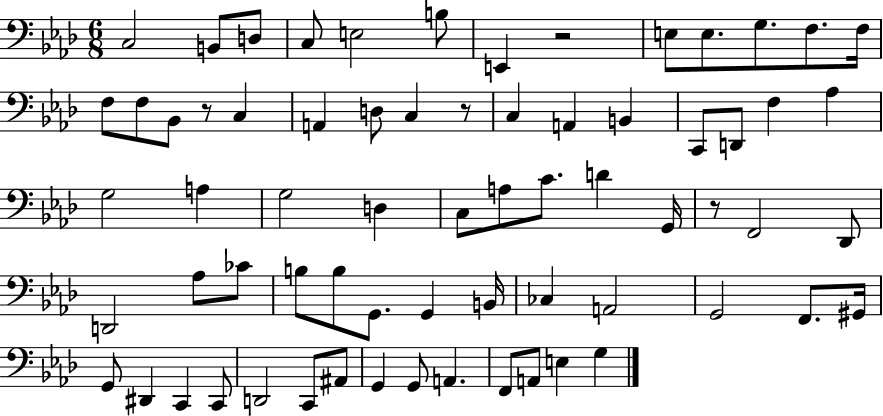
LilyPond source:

{
  \clef bass
  \numericTimeSignature
  \time 6/8
  \key aes \major
  c2 b,8 d8 | c8 e2 b8 | e,4 r2 | e8 e8. g8. f8. f16 | \break f8 f8 bes,8 r8 c4 | a,4 d8 c4 r8 | c4 a,4 b,4 | c,8 d,8 f4 aes4 | \break g2 a4 | g2 d4 | c8 a8 c'8. d'4 g,16 | r8 f,2 des,8 | \break d,2 aes8 ces'8 | b8 b8 g,8. g,4 b,16 | ces4 a,2 | g,2 f,8. gis,16 | \break g,8 dis,4 c,4 c,8 | d,2 c,8 ais,8 | g,4 g,8 a,4. | f,8 a,8 e4 g4 | \break \bar "|."
}